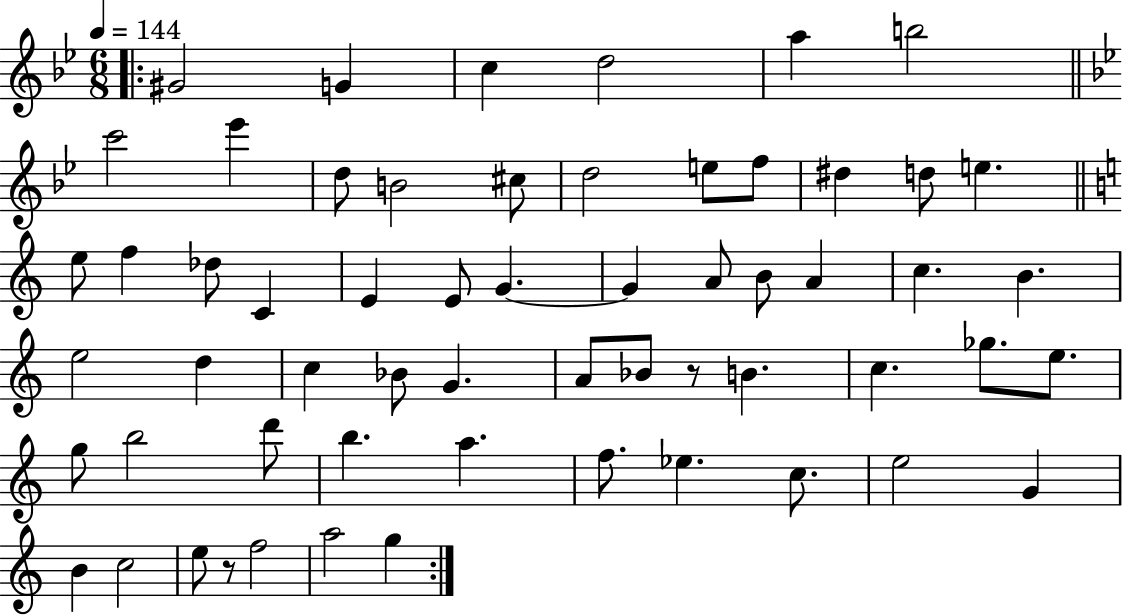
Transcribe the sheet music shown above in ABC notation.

X:1
T:
M:6/8
L:1/8
Q:1/4=144
K:Bb
|: ^G4 =G2 | c2 d4 | a2 =b4 ||
K:Bb
c'4 e'2 | d =B4 ^c | d4 =e f | ^d2 =d =e3 ||
K:Am
e f2 _d C2 | E2 E G3- | G2 A B A2 | c3 B3 |
e4 d2 | c2 _B G3 | A _B z =B3 | c3 _g3/2 e3/2 |
g b4 d' | b3 a3 | f3/2 _e3 c3/2 | e4 G2 |
B2 c4 | e z f4 | a4 g2 :|